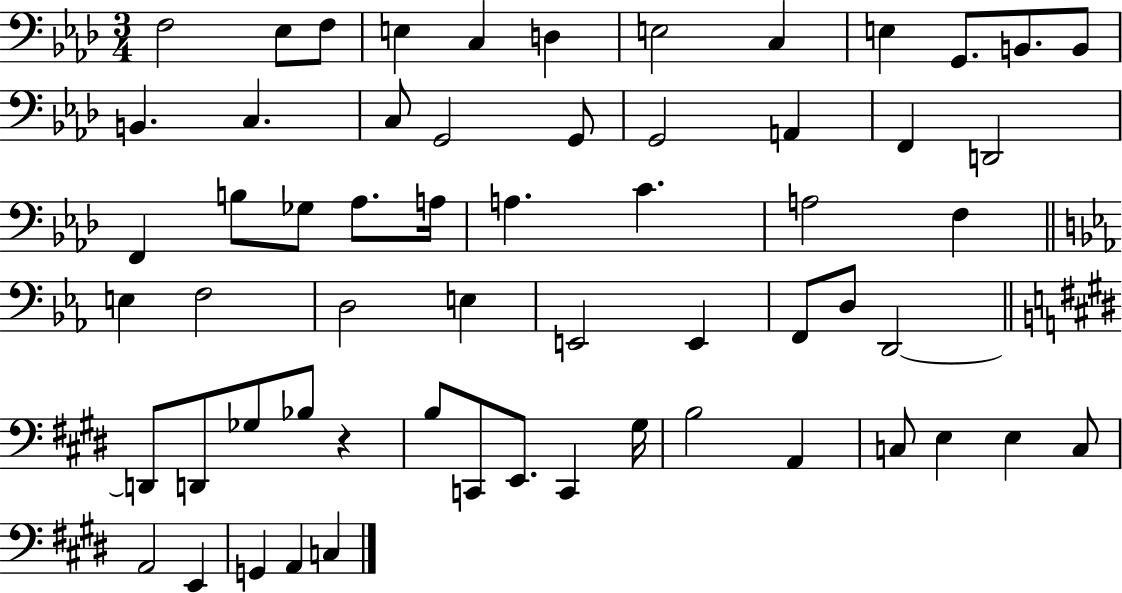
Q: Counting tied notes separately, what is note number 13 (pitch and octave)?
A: B2